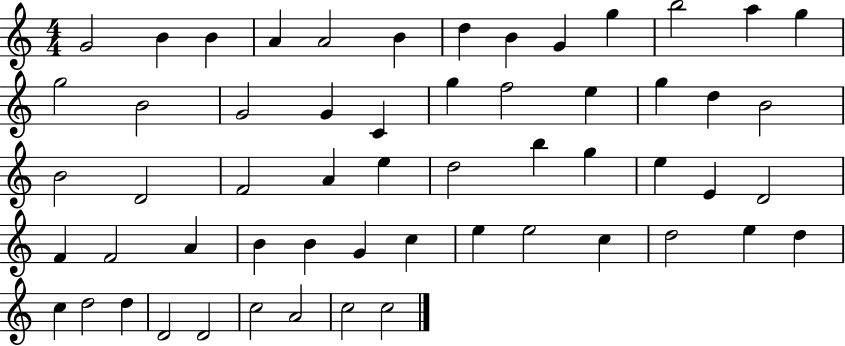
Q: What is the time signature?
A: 4/4